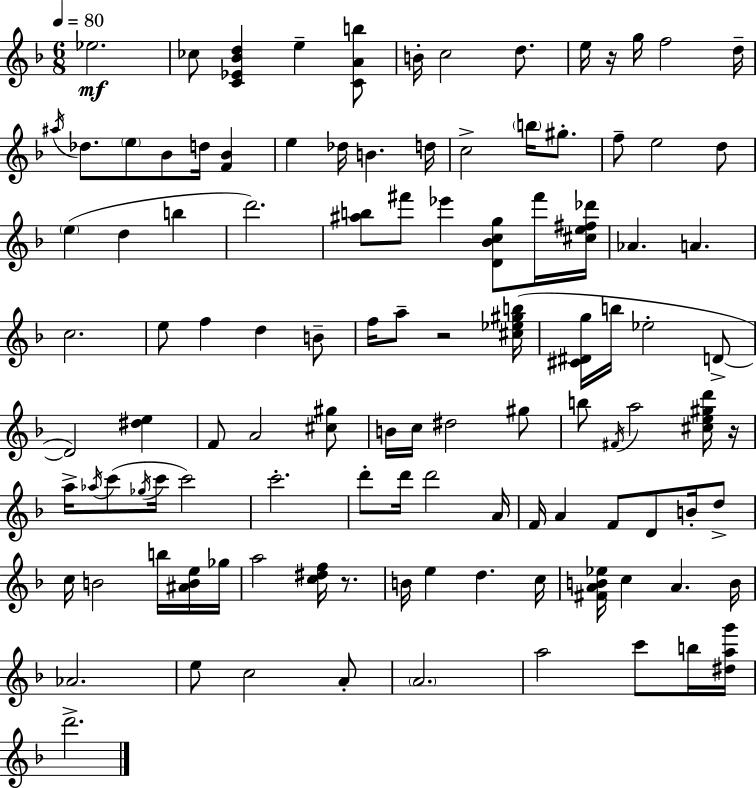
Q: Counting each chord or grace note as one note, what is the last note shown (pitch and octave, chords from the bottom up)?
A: D6